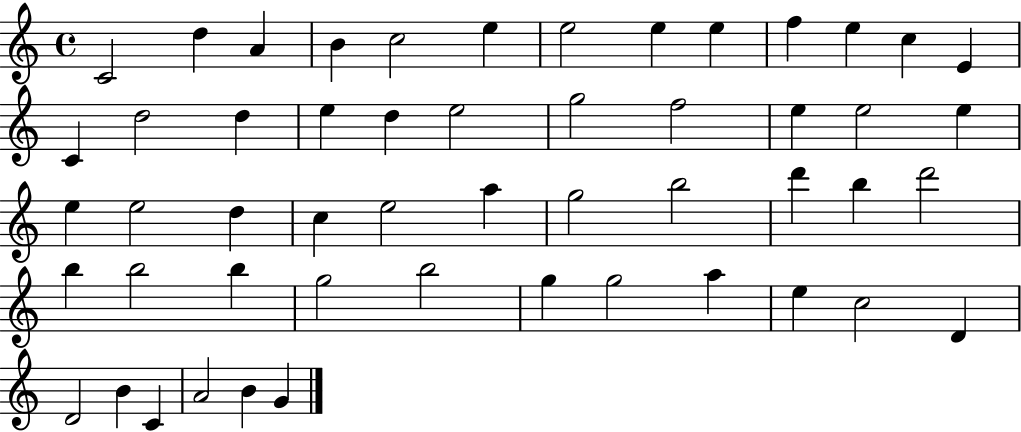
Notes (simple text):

C4/h D5/q A4/q B4/q C5/h E5/q E5/h E5/q E5/q F5/q E5/q C5/q E4/q C4/q D5/h D5/q E5/q D5/q E5/h G5/h F5/h E5/q E5/h E5/q E5/q E5/h D5/q C5/q E5/h A5/q G5/h B5/h D6/q B5/q D6/h B5/q B5/h B5/q G5/h B5/h G5/q G5/h A5/q E5/q C5/h D4/q D4/h B4/q C4/q A4/h B4/q G4/q